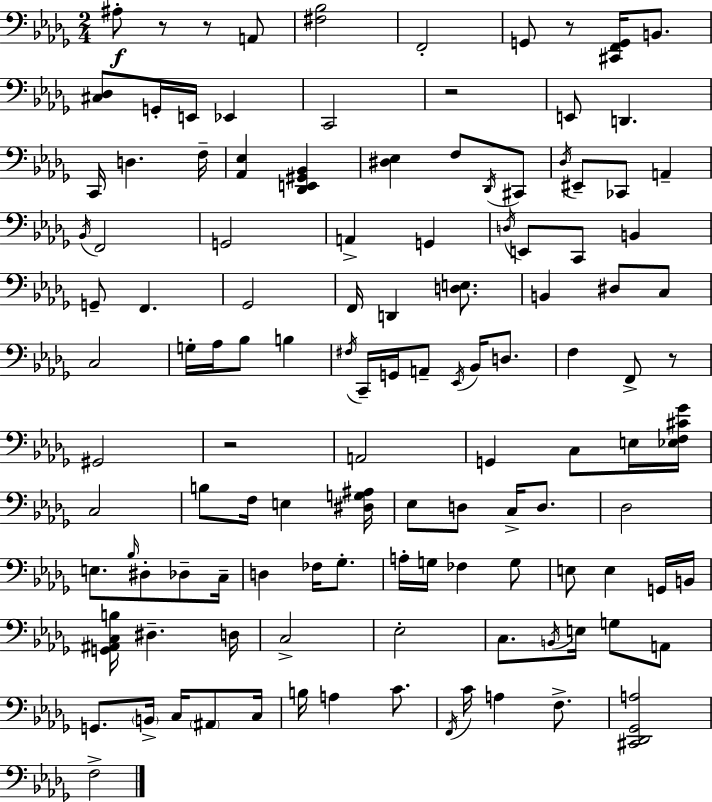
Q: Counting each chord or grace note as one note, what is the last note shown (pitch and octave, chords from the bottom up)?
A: F3